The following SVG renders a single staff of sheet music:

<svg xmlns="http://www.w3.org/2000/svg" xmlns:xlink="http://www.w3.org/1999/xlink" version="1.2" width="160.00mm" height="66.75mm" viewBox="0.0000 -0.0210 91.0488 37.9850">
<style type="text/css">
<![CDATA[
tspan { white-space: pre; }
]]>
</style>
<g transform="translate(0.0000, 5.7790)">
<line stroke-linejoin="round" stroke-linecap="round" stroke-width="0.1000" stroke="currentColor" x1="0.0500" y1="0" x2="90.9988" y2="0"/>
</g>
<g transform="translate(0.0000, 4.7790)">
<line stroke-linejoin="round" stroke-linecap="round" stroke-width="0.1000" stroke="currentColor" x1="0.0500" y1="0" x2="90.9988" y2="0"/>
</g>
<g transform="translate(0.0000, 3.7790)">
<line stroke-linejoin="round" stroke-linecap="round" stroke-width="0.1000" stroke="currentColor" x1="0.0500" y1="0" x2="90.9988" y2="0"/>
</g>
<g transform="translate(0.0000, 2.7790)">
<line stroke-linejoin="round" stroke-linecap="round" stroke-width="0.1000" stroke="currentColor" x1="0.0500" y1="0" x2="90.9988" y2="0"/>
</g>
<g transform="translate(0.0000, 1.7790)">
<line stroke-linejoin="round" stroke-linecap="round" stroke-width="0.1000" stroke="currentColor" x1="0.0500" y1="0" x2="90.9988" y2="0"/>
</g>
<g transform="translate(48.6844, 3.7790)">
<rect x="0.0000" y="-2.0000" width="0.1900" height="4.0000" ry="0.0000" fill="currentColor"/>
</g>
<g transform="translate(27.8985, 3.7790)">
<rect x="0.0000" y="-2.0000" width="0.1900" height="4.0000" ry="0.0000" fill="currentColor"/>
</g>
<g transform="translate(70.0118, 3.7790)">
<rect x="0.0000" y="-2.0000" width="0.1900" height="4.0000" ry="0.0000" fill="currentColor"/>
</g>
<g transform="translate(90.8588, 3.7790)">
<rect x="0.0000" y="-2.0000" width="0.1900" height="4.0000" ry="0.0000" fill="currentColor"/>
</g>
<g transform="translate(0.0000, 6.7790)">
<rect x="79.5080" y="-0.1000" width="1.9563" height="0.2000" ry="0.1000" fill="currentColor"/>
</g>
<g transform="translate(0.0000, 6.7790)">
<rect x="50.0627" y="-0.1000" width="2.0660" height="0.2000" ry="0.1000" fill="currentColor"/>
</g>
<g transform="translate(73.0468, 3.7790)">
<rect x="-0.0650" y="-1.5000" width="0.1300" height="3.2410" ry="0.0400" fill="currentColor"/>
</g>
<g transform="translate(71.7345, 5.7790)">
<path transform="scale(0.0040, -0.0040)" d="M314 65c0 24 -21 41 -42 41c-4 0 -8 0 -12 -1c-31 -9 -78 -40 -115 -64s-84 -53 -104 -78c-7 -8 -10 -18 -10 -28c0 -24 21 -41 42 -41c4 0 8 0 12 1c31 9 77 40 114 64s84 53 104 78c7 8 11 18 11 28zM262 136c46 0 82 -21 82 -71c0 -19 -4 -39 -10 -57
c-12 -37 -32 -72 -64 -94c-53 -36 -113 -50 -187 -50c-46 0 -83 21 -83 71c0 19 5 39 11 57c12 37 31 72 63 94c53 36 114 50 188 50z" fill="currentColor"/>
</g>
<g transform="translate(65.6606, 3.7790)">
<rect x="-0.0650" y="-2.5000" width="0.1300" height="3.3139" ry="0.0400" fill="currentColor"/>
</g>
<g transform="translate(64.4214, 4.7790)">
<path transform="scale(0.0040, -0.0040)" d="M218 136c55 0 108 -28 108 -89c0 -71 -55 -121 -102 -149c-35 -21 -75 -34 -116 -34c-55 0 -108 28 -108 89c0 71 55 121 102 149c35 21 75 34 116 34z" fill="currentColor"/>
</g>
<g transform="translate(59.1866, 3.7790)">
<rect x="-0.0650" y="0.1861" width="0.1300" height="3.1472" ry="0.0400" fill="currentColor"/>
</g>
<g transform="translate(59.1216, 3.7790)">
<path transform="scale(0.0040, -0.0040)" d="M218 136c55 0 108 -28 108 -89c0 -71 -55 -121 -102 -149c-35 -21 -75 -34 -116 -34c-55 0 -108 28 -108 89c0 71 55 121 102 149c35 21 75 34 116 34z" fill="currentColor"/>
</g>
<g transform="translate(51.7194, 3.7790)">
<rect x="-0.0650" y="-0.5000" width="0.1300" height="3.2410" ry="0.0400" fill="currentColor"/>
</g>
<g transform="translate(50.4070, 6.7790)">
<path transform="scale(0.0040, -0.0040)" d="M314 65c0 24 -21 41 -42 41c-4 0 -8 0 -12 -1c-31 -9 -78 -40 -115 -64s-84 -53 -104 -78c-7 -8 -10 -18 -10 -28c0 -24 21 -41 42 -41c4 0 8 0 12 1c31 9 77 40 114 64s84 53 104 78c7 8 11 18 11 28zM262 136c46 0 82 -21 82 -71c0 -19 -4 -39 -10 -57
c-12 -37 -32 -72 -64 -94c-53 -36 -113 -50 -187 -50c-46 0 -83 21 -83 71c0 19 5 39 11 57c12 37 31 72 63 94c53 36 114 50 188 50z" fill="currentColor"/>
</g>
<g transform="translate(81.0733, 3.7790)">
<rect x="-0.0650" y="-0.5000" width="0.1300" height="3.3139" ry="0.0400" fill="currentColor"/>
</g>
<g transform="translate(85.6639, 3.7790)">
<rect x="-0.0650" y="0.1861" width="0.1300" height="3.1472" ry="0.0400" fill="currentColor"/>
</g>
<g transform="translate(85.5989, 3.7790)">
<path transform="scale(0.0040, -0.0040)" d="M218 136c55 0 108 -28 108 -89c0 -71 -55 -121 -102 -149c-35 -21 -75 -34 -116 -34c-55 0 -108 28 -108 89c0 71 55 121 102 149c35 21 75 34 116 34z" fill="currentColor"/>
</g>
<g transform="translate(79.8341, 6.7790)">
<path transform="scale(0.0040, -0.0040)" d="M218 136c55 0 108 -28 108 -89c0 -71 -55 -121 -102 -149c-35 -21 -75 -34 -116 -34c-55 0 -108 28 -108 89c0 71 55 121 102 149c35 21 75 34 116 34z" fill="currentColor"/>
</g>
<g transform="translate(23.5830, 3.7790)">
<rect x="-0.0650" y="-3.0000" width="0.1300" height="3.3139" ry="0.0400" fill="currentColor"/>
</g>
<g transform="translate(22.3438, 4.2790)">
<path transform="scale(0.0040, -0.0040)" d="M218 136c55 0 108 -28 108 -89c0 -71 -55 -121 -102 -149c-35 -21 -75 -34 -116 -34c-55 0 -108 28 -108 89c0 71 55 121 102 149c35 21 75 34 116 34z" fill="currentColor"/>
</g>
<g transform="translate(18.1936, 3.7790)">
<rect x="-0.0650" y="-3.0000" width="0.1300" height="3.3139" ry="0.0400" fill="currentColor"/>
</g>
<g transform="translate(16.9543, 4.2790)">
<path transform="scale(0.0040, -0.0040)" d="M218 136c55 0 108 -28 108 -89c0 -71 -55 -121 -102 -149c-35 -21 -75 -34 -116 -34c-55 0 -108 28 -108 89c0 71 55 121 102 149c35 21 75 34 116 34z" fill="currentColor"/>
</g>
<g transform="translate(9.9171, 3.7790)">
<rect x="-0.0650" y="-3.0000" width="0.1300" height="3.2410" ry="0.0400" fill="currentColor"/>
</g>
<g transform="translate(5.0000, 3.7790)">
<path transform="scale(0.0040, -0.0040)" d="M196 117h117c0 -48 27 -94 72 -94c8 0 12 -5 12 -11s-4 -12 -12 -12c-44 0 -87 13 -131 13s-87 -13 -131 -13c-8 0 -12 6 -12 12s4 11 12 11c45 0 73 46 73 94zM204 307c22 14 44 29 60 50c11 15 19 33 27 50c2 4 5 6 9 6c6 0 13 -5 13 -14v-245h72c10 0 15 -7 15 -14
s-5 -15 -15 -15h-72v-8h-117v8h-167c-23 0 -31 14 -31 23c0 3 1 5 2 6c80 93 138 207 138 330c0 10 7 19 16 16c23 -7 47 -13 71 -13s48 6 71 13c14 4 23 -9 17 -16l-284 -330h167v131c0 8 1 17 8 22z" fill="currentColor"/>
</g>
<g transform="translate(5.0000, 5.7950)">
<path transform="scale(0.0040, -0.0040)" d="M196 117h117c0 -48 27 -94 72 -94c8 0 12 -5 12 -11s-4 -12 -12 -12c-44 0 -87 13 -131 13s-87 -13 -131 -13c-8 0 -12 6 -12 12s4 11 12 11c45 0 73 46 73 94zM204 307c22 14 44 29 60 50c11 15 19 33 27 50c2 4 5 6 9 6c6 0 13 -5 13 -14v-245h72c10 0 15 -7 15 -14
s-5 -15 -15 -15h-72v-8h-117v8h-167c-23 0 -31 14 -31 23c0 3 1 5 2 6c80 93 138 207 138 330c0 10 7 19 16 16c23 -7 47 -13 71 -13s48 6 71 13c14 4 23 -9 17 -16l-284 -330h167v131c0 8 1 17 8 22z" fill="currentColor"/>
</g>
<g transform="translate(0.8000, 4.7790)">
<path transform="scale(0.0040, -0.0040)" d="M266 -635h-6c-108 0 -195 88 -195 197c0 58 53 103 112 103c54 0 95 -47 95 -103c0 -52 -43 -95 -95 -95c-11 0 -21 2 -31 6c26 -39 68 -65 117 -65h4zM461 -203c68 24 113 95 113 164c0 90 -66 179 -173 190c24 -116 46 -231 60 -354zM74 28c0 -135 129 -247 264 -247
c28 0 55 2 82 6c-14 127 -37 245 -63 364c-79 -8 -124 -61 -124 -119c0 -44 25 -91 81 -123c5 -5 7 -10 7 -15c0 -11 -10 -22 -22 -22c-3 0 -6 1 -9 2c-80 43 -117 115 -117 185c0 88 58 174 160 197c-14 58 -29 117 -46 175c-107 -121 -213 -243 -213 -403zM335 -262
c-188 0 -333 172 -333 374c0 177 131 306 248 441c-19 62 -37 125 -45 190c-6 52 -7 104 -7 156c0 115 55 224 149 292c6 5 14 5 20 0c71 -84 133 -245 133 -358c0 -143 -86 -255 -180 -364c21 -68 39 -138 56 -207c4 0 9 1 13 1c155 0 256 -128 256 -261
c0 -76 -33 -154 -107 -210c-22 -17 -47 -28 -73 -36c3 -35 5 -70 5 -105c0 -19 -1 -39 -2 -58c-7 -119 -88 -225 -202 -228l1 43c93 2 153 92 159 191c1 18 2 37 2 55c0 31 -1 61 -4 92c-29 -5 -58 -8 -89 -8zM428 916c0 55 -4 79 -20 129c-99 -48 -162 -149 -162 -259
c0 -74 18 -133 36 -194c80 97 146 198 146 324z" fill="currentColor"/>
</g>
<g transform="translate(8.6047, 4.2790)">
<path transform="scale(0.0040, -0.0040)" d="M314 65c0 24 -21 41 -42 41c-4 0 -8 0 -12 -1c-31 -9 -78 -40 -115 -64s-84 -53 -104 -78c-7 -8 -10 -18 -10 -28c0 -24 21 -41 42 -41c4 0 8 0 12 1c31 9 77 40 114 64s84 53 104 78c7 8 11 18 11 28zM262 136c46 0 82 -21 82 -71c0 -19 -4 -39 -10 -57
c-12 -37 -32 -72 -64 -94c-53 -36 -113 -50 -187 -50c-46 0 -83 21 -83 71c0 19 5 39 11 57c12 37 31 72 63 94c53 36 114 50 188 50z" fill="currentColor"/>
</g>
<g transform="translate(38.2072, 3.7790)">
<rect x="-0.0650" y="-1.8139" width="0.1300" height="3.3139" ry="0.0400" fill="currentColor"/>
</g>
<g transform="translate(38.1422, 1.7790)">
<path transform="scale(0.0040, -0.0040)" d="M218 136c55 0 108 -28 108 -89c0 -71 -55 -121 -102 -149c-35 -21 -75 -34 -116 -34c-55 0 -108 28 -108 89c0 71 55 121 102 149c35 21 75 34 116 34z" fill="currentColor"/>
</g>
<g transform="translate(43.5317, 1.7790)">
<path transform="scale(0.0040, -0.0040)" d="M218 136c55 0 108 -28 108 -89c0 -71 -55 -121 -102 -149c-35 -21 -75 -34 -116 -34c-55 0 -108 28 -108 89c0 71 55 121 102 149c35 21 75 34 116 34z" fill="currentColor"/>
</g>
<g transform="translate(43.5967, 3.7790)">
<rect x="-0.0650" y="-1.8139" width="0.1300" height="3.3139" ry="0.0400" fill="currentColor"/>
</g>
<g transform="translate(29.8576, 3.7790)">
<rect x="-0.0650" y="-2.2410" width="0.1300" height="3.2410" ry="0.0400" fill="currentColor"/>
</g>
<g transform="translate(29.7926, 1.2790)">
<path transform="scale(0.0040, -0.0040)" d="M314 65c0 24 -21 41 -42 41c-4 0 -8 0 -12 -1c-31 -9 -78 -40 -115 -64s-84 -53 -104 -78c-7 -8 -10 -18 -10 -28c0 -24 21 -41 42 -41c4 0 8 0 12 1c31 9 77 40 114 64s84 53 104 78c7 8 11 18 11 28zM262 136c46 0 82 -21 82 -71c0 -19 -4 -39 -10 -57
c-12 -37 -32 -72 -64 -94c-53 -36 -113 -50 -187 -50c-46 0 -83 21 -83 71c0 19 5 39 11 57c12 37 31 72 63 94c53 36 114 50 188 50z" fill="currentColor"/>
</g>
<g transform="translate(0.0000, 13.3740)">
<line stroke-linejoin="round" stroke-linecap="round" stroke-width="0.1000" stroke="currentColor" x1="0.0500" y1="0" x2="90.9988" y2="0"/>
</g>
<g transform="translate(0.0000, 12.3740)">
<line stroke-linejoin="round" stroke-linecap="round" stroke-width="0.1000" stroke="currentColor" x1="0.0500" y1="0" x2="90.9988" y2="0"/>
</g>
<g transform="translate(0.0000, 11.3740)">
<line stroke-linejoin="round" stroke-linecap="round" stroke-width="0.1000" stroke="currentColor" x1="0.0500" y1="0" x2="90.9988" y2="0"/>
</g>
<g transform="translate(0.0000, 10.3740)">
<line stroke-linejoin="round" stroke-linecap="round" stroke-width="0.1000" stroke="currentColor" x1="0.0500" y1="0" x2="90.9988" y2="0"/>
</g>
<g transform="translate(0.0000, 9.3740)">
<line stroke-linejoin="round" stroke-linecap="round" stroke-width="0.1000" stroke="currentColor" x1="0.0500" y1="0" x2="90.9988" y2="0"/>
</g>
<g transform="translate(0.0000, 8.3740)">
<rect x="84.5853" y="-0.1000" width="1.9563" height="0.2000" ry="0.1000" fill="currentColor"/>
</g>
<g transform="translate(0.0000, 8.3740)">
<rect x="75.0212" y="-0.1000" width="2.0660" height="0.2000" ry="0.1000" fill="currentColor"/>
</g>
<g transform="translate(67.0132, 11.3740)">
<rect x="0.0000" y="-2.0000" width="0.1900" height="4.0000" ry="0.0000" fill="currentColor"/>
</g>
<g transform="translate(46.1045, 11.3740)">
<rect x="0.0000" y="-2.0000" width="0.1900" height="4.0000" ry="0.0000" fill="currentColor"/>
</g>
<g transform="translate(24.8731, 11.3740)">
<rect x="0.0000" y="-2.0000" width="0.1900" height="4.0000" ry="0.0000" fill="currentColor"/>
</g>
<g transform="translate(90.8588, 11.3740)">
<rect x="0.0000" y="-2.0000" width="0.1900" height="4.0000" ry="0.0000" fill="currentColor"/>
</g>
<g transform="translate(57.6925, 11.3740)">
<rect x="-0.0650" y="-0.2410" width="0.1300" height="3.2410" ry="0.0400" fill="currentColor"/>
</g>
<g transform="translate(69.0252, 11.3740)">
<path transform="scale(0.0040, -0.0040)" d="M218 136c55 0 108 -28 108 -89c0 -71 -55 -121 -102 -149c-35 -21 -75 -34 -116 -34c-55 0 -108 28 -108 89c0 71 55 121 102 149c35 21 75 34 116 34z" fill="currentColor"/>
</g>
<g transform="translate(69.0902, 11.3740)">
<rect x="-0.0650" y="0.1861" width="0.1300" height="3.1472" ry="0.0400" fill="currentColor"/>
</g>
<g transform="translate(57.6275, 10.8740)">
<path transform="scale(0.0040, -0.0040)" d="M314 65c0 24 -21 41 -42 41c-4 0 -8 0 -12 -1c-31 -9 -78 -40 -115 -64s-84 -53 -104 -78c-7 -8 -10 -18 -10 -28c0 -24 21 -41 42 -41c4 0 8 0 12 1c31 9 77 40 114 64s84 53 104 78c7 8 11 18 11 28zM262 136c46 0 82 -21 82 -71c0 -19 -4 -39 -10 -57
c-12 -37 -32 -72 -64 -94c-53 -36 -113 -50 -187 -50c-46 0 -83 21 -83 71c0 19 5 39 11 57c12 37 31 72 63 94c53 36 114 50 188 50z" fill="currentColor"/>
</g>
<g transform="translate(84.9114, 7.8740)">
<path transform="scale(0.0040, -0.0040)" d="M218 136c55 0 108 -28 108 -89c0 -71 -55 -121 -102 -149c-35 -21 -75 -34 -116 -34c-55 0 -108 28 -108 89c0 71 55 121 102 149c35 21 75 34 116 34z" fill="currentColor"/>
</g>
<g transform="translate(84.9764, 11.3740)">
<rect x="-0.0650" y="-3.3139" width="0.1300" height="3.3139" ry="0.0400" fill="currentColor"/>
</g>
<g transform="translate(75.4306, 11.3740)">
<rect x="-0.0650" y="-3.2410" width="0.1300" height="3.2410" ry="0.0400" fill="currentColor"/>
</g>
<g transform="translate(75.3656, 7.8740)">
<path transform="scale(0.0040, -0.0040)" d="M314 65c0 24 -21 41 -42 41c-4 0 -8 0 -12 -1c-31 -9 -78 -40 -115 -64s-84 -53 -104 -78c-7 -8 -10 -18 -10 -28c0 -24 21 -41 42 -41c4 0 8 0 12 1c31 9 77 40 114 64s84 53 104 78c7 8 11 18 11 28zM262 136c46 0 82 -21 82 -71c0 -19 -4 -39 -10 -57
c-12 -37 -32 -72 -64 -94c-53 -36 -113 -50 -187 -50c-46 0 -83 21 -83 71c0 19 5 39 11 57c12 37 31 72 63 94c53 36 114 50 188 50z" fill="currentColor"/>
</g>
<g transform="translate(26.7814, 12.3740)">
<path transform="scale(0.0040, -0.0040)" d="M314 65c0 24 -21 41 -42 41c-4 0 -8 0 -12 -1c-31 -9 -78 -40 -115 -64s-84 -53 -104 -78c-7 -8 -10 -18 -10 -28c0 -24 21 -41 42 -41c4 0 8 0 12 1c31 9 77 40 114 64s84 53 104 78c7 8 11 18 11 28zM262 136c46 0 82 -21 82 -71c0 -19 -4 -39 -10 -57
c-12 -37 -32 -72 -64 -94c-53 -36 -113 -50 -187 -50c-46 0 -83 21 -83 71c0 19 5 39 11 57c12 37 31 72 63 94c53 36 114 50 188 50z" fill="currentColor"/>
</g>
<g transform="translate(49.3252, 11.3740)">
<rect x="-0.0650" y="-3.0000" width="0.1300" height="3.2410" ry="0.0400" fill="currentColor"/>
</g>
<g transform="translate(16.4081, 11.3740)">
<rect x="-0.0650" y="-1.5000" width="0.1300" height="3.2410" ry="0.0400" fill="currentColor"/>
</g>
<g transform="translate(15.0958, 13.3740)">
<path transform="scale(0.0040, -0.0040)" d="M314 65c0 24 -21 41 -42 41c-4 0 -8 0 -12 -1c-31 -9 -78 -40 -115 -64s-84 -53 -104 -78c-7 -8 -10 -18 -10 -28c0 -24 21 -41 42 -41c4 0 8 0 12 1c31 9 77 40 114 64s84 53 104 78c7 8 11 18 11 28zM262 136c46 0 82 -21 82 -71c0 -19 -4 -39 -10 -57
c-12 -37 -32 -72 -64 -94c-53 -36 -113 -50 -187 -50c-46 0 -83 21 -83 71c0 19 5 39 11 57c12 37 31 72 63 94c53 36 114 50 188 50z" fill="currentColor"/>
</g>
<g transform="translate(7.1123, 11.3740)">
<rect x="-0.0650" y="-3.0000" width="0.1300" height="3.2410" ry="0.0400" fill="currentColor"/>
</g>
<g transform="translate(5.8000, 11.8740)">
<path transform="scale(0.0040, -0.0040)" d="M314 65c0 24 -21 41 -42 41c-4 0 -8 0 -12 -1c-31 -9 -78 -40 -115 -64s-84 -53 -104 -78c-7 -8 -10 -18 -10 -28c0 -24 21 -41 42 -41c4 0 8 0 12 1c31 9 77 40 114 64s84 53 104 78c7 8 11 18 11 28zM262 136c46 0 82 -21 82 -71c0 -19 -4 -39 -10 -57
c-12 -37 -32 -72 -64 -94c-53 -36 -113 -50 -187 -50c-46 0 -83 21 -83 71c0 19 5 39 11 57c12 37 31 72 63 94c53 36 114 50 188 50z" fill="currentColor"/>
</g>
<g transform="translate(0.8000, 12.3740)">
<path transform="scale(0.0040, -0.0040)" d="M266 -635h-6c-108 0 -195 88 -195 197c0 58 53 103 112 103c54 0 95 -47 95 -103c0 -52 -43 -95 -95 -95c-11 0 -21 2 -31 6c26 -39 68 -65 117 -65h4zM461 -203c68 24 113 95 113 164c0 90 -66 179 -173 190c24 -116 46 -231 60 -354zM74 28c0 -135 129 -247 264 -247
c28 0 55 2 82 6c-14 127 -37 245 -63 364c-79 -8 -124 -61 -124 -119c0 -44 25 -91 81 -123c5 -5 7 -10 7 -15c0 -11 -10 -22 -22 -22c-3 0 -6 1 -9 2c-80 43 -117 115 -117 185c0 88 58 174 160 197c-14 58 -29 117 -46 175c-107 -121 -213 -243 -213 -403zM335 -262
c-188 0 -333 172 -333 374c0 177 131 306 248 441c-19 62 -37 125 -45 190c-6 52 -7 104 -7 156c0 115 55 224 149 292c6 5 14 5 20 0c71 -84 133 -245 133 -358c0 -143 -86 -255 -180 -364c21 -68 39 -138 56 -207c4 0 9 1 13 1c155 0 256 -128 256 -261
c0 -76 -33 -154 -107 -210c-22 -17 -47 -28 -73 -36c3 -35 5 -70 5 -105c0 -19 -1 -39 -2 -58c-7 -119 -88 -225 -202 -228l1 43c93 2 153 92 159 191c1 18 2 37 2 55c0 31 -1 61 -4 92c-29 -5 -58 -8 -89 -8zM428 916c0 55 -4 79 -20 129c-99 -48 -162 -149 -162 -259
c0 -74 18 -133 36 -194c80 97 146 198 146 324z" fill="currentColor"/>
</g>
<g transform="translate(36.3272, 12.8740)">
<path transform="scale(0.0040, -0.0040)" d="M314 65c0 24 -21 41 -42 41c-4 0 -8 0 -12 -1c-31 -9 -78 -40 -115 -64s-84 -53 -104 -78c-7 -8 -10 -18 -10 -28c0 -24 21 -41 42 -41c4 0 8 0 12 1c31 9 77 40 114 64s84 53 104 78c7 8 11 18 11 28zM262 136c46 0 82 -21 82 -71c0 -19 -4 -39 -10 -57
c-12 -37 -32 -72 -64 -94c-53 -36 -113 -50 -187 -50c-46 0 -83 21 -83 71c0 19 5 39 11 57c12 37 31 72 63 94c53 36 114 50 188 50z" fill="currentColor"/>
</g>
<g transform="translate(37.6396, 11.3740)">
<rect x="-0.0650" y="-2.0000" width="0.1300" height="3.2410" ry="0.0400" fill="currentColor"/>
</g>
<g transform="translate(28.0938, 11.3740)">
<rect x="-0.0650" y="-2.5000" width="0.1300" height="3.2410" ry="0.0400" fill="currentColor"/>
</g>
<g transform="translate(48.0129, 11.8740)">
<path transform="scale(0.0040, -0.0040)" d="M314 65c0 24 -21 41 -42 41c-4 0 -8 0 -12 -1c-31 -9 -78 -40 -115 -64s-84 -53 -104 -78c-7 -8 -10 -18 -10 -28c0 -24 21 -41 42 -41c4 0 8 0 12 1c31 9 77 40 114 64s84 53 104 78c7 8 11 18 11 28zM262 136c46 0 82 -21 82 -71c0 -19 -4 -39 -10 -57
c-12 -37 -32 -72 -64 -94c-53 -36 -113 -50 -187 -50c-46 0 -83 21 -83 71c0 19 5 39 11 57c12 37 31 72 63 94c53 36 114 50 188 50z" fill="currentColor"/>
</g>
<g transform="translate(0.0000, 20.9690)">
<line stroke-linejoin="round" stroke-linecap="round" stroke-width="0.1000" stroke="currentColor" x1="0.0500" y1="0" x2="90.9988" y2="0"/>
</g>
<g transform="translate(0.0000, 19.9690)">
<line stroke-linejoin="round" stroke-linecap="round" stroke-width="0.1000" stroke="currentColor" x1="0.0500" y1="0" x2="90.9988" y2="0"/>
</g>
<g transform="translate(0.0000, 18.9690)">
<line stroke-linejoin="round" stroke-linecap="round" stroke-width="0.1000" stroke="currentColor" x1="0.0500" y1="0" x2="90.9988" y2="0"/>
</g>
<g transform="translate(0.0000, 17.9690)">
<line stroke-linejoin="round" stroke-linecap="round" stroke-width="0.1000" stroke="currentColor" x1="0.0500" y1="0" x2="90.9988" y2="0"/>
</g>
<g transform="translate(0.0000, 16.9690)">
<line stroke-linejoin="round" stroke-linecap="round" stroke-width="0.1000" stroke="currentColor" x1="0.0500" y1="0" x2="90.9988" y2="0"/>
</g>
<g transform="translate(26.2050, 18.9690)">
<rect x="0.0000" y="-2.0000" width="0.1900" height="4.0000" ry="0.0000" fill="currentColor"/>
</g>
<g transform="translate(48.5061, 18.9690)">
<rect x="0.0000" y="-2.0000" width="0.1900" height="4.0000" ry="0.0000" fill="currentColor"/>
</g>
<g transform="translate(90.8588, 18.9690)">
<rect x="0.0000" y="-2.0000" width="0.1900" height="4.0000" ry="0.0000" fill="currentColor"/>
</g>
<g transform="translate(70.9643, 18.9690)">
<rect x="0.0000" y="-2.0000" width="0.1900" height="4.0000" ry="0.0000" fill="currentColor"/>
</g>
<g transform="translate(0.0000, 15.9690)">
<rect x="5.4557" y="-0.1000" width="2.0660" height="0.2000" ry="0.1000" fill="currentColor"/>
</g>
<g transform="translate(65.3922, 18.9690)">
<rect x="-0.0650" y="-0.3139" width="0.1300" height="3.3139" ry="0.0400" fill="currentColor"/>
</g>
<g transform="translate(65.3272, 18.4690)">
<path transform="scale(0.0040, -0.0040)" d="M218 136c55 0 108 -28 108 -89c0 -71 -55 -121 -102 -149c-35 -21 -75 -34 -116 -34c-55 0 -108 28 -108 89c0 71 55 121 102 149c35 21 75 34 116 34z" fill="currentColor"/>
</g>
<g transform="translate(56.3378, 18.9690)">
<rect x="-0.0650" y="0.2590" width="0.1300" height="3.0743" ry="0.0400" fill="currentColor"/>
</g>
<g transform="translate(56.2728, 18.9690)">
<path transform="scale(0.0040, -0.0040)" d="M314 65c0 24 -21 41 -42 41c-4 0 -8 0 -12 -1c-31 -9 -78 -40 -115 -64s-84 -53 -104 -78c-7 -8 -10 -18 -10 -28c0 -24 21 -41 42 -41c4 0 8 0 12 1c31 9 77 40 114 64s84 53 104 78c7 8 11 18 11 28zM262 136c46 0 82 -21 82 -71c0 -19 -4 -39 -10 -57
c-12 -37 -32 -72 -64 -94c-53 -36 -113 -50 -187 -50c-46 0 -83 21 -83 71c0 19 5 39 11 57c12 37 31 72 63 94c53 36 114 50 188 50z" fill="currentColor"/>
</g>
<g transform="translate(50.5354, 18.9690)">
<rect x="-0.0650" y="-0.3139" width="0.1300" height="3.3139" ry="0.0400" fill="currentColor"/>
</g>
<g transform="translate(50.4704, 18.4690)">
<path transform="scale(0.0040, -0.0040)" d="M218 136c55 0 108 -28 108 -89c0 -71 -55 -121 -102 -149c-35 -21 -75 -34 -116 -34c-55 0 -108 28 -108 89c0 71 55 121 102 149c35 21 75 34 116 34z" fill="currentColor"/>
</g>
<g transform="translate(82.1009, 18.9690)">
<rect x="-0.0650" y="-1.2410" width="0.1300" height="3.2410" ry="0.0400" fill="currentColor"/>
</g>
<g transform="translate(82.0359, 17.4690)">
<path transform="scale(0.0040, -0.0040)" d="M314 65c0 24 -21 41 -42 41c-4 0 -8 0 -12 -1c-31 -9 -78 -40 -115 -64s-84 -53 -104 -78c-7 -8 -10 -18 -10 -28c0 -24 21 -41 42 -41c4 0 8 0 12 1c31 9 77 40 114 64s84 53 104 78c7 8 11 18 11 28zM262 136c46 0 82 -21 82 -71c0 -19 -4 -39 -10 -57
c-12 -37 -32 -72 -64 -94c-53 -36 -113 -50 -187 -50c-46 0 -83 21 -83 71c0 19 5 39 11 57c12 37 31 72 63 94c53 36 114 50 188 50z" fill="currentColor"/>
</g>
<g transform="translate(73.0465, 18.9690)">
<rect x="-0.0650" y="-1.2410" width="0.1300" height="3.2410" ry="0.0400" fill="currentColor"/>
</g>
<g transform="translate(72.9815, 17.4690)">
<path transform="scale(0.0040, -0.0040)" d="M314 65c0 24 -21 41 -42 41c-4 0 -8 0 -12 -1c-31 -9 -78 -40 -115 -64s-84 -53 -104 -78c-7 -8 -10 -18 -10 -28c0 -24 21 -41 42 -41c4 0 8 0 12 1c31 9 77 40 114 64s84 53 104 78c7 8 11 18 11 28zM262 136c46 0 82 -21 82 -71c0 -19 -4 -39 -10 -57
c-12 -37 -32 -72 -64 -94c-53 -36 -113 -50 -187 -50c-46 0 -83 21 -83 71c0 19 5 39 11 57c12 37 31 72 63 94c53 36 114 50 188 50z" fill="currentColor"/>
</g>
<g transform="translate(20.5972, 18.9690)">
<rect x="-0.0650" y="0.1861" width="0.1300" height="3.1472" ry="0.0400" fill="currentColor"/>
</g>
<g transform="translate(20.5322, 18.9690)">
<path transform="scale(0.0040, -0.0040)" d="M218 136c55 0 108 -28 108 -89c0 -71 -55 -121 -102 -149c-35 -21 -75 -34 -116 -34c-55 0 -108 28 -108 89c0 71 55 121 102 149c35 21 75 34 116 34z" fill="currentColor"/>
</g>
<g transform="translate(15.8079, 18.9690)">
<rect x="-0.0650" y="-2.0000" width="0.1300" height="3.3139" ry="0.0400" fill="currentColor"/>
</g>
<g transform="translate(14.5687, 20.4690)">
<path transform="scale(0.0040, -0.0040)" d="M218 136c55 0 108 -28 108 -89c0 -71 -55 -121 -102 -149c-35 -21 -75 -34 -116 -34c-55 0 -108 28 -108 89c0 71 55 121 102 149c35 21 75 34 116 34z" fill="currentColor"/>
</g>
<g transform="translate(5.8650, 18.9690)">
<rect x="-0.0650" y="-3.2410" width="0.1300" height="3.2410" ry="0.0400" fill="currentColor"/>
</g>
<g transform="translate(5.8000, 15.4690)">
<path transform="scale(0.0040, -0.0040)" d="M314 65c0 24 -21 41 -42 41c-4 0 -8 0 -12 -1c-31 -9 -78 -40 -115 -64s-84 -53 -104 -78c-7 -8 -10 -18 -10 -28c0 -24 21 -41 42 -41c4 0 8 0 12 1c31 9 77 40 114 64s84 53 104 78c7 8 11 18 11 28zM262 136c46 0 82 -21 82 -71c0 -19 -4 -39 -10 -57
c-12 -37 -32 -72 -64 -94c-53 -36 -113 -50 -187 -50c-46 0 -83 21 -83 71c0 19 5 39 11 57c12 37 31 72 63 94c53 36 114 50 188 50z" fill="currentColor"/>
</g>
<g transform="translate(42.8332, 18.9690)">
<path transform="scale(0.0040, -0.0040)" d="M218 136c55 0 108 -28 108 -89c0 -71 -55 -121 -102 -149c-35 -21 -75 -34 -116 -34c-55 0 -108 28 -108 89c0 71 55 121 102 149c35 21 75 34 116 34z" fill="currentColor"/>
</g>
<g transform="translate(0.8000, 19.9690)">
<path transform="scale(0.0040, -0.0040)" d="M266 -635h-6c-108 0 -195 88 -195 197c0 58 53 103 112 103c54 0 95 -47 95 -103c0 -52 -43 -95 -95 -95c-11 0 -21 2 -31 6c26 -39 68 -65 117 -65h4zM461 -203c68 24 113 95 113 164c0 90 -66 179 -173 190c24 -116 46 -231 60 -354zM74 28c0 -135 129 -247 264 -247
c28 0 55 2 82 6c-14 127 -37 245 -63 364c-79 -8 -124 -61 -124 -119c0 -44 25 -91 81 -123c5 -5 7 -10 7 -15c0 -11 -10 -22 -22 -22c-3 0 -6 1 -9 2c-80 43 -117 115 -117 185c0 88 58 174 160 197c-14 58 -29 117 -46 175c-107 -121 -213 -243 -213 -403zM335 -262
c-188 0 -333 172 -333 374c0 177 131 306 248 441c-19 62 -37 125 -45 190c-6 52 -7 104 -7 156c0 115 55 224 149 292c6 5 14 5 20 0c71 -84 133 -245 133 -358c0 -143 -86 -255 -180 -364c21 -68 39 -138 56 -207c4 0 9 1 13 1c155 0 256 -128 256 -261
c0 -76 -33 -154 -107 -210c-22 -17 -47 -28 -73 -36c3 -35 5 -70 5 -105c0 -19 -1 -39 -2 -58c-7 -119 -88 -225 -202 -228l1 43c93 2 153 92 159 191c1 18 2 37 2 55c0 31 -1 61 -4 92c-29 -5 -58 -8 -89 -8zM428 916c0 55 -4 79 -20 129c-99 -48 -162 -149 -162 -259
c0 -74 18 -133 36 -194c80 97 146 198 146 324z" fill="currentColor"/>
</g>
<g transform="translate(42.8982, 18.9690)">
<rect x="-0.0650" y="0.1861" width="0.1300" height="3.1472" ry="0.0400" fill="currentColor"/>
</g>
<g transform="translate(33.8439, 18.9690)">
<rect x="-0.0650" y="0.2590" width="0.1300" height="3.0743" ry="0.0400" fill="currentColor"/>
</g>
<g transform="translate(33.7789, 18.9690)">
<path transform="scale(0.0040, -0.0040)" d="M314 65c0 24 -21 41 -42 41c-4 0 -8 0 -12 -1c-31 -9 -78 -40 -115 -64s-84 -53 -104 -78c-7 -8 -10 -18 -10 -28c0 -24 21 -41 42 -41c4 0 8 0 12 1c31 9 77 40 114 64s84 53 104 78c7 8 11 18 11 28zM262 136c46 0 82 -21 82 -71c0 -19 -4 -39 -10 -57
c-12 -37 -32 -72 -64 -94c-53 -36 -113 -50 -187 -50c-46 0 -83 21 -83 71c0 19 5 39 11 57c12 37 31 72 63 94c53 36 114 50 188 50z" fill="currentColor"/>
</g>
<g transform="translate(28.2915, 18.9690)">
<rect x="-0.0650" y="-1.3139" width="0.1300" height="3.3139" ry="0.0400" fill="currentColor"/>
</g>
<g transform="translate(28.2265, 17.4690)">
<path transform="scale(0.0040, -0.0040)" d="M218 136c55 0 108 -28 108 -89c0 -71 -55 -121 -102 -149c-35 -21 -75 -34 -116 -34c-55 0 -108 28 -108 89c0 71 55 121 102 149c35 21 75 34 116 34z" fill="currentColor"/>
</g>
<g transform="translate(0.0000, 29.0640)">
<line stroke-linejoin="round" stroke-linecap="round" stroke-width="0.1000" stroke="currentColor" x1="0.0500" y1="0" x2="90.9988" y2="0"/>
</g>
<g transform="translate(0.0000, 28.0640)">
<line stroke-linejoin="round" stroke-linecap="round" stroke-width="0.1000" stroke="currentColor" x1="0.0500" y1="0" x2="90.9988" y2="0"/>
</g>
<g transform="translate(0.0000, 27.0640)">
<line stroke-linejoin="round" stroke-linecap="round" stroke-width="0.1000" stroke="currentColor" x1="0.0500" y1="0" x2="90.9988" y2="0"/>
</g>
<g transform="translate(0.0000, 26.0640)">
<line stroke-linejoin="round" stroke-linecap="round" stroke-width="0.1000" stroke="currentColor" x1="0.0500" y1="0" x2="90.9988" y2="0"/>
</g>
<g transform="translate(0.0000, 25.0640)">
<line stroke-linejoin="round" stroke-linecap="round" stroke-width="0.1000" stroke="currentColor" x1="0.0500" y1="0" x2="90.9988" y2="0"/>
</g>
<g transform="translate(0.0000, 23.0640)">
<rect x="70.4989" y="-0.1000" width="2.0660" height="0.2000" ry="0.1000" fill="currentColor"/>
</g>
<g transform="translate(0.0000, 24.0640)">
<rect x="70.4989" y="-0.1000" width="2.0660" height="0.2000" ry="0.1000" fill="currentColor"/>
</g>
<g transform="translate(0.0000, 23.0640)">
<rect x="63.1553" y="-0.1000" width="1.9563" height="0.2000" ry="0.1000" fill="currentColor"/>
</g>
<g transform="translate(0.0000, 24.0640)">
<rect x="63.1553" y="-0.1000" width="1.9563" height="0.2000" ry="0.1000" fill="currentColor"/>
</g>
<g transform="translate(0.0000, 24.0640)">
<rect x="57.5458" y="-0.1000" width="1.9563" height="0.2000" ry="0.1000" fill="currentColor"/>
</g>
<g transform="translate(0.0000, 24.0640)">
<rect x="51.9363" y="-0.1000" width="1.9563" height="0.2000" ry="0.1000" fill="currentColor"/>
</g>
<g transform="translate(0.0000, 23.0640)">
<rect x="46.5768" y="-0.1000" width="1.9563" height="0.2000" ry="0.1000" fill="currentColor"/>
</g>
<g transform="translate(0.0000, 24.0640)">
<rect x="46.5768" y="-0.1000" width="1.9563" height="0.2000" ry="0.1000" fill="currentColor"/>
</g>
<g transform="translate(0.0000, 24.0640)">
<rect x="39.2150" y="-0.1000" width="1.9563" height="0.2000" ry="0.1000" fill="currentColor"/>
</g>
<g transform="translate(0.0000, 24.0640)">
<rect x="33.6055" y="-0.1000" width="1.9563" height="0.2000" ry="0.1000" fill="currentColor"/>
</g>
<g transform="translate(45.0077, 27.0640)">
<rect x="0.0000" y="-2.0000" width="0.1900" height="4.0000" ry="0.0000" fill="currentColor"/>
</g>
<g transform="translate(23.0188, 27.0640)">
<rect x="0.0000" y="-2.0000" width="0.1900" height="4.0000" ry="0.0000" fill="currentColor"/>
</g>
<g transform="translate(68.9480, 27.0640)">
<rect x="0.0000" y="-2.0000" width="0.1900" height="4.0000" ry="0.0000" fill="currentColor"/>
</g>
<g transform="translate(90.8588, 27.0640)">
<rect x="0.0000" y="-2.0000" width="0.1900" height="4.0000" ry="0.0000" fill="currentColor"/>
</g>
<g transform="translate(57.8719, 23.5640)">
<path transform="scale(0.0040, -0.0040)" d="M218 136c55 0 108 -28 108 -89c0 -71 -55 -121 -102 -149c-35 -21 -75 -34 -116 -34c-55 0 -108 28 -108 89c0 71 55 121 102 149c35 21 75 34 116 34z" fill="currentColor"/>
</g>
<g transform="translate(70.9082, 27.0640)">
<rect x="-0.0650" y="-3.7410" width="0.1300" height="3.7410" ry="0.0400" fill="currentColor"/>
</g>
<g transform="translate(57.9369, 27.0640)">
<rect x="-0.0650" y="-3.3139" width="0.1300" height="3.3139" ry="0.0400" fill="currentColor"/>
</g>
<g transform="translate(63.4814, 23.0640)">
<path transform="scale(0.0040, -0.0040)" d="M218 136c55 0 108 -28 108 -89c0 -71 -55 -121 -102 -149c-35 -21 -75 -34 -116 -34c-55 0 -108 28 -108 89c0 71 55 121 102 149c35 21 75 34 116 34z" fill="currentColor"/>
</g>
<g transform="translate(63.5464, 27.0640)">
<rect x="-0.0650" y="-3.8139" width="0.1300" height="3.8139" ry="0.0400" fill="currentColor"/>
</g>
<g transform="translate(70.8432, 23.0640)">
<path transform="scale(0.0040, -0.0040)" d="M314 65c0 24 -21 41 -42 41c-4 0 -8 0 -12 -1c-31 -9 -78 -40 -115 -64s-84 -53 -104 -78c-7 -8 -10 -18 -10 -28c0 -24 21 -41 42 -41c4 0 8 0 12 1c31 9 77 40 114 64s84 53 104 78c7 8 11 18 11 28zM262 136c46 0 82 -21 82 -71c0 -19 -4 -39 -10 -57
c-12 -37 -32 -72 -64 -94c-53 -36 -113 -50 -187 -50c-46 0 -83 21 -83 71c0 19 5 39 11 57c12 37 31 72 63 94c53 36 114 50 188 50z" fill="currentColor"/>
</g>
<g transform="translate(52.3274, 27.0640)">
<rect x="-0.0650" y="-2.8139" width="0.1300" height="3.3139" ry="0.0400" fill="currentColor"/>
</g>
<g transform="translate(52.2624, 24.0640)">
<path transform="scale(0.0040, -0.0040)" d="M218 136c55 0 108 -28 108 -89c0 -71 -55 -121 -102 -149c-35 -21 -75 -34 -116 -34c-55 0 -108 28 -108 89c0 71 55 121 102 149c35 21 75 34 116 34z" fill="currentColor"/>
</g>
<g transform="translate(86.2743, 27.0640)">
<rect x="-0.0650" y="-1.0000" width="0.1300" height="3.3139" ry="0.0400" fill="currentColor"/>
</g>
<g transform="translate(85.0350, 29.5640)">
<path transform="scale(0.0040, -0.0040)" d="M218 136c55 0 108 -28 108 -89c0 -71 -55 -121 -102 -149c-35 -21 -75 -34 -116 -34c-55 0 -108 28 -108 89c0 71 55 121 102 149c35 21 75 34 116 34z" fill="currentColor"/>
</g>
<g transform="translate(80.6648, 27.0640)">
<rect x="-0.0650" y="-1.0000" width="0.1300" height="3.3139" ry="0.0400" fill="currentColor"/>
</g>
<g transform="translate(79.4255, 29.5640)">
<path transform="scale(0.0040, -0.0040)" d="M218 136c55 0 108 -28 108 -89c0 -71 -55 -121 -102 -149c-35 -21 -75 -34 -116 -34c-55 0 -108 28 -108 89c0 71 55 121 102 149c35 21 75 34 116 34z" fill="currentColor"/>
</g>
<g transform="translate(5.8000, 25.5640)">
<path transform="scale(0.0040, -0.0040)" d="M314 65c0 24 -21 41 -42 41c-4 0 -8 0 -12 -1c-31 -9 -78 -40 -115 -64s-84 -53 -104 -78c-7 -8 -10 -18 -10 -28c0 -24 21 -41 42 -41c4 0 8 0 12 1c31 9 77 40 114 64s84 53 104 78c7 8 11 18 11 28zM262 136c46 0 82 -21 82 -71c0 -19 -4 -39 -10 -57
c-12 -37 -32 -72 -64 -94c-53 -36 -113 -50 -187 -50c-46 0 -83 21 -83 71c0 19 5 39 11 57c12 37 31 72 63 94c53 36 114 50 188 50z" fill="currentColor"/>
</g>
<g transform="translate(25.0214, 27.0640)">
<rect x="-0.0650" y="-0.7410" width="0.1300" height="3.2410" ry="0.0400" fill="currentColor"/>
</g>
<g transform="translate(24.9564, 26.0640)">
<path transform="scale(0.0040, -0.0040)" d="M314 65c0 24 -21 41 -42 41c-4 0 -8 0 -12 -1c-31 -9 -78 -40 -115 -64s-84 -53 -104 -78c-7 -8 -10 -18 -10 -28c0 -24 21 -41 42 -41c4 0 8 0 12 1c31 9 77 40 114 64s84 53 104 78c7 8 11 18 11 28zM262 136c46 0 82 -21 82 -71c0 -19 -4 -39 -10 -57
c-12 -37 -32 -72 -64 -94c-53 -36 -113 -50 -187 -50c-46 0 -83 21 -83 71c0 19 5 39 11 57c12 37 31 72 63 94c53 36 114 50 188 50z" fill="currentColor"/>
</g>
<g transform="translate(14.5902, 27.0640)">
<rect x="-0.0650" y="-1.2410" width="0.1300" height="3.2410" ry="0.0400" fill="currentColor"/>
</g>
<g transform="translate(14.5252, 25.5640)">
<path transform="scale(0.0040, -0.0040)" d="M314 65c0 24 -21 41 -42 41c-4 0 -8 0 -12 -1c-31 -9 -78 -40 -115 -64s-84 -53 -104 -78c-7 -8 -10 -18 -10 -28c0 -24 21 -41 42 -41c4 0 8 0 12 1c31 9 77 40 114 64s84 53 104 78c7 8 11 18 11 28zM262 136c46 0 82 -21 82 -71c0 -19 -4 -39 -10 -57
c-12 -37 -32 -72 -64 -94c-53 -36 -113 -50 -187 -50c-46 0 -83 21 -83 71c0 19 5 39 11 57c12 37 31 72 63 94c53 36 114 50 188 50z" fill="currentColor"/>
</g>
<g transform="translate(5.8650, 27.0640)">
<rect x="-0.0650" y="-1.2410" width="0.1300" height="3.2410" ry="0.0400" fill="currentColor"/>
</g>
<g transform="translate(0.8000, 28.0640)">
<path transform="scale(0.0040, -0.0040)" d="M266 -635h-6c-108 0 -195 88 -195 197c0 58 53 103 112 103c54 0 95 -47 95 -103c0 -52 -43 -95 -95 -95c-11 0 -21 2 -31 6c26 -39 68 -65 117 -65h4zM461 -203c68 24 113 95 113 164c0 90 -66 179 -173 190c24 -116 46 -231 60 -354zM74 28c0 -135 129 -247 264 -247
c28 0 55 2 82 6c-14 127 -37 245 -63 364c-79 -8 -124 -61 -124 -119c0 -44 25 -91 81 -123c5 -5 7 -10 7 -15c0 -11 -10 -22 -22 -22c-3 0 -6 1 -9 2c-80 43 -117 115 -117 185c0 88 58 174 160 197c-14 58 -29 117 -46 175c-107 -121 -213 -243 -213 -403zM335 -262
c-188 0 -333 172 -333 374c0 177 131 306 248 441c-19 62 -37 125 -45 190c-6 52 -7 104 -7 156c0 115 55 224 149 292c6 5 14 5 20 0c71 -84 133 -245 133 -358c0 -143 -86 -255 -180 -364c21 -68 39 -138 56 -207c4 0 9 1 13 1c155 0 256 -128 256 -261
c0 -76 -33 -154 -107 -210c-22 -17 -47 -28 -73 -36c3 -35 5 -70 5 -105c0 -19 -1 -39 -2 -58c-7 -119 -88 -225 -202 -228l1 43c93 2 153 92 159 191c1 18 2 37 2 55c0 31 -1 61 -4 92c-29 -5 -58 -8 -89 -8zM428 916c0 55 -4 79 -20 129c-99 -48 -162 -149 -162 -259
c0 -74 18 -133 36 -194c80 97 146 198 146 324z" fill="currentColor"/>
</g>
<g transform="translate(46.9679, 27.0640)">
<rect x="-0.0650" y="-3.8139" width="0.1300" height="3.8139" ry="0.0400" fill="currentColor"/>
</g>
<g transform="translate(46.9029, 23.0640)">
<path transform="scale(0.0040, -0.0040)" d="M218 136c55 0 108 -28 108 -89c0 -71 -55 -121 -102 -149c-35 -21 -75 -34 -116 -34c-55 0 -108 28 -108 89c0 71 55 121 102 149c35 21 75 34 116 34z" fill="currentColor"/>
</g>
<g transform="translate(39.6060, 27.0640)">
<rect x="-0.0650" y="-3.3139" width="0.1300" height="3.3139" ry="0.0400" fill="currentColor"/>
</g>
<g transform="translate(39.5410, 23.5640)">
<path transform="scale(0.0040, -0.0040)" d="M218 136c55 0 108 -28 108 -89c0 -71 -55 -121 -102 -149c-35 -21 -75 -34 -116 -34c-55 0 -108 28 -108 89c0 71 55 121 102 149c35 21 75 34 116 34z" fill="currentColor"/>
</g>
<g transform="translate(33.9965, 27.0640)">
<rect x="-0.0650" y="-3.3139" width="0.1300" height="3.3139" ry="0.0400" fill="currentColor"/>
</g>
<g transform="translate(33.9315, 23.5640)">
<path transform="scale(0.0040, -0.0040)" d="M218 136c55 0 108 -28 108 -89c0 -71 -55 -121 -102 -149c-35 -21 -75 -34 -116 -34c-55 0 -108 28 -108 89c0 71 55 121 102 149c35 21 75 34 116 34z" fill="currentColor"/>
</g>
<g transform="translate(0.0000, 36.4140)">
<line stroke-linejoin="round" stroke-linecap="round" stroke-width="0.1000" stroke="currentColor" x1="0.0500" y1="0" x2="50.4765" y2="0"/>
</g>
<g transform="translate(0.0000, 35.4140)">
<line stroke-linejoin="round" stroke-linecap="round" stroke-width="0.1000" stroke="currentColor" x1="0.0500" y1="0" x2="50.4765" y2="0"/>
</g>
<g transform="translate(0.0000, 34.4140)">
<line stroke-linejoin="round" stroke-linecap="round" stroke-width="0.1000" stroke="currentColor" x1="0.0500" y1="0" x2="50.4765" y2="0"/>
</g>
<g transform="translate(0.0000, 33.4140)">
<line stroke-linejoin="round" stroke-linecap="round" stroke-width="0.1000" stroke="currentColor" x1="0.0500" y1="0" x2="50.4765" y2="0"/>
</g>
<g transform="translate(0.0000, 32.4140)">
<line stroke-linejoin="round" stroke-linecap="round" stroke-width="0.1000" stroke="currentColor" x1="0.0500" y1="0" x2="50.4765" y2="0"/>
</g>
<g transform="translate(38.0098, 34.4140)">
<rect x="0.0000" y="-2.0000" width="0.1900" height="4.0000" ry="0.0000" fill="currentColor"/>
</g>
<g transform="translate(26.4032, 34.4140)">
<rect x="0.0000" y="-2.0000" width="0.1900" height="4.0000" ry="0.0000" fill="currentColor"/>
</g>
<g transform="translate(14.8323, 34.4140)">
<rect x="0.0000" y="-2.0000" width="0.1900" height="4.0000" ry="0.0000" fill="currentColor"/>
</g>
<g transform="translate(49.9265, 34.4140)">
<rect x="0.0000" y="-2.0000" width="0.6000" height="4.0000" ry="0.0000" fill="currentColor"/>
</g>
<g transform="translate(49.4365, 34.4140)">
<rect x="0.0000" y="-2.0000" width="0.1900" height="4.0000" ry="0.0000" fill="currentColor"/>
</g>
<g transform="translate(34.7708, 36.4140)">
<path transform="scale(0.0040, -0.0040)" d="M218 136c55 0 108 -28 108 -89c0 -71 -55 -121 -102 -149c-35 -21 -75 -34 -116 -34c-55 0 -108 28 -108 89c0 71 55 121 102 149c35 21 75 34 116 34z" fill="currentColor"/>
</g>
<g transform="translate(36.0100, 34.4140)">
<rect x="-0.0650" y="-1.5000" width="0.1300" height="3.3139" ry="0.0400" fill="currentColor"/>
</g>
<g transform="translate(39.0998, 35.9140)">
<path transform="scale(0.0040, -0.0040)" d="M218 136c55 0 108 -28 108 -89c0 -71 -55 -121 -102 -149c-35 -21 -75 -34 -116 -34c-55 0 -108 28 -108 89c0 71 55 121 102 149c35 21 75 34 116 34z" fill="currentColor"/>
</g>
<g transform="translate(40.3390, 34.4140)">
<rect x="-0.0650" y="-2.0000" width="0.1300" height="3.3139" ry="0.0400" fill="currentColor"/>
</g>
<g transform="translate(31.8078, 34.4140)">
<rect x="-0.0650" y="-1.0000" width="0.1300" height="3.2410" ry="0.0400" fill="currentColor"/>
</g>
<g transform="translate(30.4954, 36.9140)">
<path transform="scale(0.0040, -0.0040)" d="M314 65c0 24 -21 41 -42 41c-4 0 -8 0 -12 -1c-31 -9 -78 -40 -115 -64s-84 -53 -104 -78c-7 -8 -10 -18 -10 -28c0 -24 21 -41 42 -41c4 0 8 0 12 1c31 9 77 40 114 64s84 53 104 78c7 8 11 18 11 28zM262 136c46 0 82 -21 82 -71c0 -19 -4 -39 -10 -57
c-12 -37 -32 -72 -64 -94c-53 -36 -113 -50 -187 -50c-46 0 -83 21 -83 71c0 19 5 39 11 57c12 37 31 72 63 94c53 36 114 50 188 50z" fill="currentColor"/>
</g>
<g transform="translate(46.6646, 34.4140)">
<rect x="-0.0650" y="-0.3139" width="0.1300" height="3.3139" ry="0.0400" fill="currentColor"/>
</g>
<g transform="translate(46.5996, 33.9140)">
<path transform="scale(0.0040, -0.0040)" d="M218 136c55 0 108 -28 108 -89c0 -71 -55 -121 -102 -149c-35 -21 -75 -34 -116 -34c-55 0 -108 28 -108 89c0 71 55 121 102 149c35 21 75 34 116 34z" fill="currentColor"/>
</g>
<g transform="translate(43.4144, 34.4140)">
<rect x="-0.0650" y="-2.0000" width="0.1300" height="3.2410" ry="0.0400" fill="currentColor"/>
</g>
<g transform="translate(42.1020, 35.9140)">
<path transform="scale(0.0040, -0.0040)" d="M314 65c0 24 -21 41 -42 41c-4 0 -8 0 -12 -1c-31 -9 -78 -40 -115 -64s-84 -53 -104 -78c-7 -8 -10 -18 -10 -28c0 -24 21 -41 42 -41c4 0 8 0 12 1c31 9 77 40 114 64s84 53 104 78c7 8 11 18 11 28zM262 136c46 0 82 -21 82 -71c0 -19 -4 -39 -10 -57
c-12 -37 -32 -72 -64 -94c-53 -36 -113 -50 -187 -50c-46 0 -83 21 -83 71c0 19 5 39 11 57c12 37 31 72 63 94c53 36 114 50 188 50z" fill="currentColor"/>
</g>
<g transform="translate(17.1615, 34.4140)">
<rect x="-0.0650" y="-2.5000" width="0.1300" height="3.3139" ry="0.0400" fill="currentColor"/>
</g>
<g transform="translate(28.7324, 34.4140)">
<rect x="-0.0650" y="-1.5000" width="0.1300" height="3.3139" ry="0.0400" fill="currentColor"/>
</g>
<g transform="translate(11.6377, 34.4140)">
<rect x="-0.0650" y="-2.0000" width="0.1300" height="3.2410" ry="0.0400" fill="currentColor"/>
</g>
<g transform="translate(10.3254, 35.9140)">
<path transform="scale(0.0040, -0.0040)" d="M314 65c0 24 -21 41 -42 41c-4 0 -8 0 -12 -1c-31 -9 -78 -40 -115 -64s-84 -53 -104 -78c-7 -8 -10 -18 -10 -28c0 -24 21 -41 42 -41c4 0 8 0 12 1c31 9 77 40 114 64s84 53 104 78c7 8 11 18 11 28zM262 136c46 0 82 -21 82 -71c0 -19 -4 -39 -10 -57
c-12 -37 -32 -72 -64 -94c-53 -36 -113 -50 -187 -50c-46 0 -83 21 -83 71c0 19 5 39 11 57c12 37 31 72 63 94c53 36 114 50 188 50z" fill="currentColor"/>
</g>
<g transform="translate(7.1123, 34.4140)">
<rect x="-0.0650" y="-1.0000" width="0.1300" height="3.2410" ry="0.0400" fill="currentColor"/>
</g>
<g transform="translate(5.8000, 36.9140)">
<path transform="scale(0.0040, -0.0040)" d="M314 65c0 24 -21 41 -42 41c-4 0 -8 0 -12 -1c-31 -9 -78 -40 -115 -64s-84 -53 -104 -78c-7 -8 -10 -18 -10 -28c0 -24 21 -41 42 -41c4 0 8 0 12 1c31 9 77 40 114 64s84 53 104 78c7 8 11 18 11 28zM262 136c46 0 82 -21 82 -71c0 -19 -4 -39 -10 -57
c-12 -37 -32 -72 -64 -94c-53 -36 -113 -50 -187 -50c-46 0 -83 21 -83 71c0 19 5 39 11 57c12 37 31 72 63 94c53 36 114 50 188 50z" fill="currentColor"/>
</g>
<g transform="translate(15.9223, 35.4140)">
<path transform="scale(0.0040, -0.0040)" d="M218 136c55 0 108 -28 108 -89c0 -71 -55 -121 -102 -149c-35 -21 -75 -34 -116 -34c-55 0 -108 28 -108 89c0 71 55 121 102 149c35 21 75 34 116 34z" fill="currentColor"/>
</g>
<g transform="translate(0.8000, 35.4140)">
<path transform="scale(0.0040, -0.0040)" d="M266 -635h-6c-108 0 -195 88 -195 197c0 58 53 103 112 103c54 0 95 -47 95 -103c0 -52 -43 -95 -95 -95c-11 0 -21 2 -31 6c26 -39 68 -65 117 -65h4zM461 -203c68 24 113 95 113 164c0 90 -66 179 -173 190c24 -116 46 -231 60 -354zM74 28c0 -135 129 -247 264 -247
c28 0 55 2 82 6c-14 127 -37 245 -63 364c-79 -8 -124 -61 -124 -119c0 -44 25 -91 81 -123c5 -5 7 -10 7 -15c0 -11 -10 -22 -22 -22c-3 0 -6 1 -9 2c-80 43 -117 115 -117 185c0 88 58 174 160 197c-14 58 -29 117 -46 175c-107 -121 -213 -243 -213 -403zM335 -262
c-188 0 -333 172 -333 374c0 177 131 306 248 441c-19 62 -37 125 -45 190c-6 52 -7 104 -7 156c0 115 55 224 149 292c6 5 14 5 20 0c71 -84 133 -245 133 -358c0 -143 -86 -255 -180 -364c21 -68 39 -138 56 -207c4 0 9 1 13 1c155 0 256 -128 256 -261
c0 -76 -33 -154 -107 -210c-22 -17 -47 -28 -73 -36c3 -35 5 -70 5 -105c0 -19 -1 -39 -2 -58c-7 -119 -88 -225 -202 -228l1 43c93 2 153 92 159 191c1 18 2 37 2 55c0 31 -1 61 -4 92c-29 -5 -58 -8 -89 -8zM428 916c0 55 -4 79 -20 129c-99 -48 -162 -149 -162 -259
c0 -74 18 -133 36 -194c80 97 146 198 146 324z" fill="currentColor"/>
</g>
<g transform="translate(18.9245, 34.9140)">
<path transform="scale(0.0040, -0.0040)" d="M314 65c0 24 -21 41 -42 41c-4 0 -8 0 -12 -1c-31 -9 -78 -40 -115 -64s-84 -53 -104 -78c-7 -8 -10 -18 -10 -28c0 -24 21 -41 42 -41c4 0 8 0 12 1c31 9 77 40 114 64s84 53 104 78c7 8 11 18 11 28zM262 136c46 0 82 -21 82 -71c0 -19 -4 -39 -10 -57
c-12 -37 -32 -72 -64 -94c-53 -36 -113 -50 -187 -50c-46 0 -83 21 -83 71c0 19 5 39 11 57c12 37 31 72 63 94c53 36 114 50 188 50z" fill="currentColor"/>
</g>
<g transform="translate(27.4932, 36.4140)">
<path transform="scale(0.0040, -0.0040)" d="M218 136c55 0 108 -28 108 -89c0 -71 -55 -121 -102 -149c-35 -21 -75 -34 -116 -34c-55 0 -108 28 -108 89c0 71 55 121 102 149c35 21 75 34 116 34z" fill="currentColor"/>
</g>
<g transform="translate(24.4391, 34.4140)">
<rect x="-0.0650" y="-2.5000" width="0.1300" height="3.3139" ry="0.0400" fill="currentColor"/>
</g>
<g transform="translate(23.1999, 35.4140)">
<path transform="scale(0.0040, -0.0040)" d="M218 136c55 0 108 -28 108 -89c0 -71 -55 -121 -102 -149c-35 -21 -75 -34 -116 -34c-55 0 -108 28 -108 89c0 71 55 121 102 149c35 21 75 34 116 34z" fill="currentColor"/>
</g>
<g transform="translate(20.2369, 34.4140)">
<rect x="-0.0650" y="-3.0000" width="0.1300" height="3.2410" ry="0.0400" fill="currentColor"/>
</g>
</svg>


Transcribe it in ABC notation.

X:1
T:
M:4/4
L:1/8
K:C
A4 A2 A2 | g4 f2 f2 | C4 B2 G2 | E4 C2 B2 |
A4 E4 | G4 F4 | A4 c4 | B2 b4 b2 |
b4 F2 B2 | e2 B4 B2 | c2 B4 c2 | e4 e4 |
e4 e4 | d4 b2 b2 | c'2 a2 b2 c'2 | c'4 D2 D2 |
D4 F4 | G2 A4 G2 | E2 D4 E2 | F2 F4 c2 |]